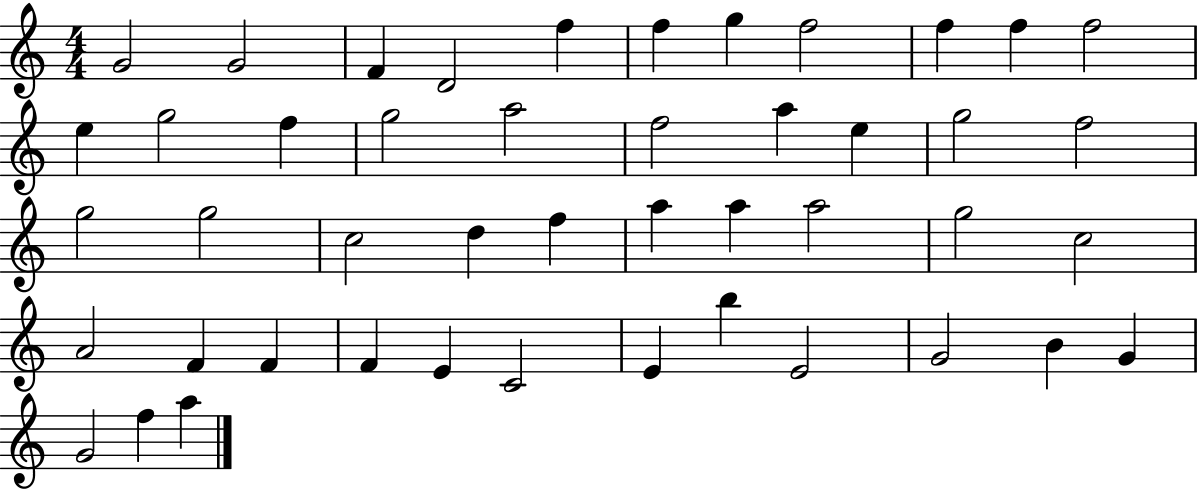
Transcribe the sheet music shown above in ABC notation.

X:1
T:
M:4/4
L:1/8
K:C
G4 G4 | F2 D4 f2 | f2 g2 f4 | f2 f2 f4 |
e2 g4 f2 | g4 a4 | f4 a2 e2 | g4 f4 |
g4 g4 | c4 d2 f2 | a2 a2 a4 | g4 c4 |
A4 F2 F2 | F2 E2 C4 | E2 b2 E4 | G4 B2 G2 |
G4 f2 a2 |]